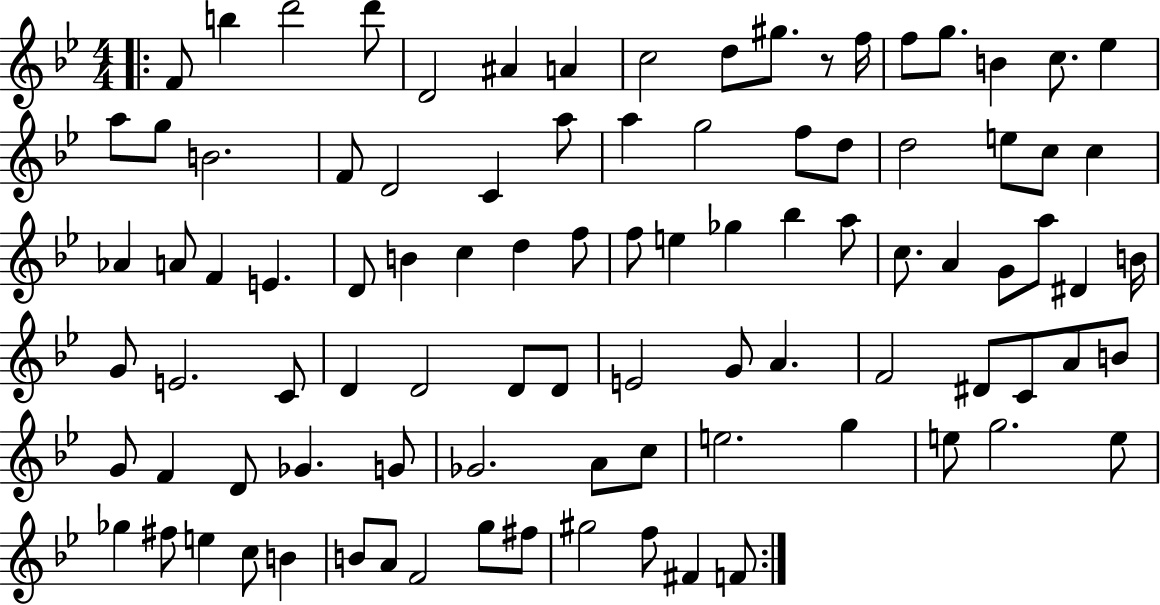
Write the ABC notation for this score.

X:1
T:
M:4/4
L:1/8
K:Bb
|: F =b2 d'4 d' | D4 ^A2 =A2 | c4 d ^g3/2 z f/2 | f g3/2 =B2 c3/2 e2 |
a g =B6 | F D4 C2 a | a2 g4 f d | d4 =e c c2 |
_A2 =A F2 =E3 | D =B2 c2 d2 f | f =e2 _g2 b2 a | c3/2 A2 G a ^D2 =B/2 |
G =E6 C | D2 D4 D D | =E4 G A3 | F4 ^D C A =B |
G F2 D _G3 =G | _G6 A c | =e6 g2 | =e g6 =e |
_g2 ^f =e2 c =B2 | =B A F4 g ^f | ^g4 f ^F2 =F :|